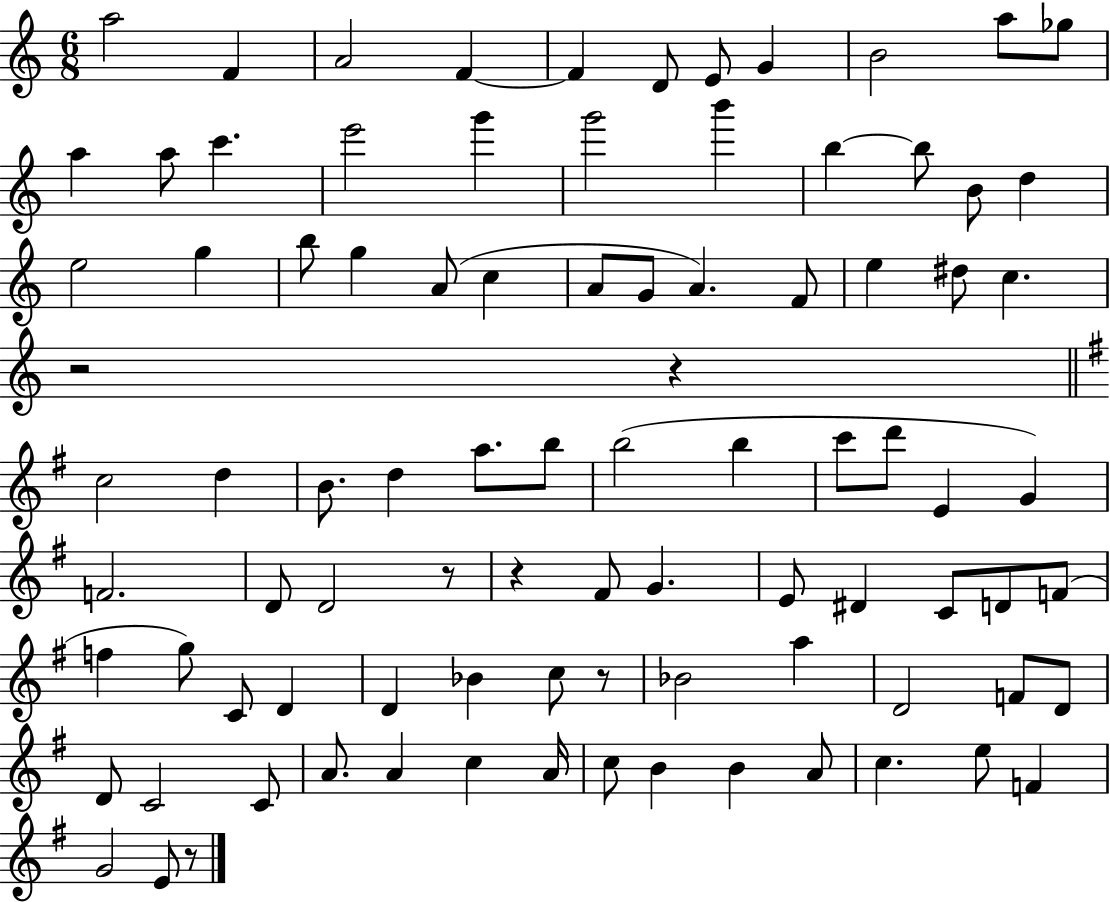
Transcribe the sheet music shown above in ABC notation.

X:1
T:
M:6/8
L:1/8
K:C
a4 F2 | A4 F2- | F2 D E G2 | B4 a _g |
a2 a c'3 | e'4 g'2 | g'4 b'2 | b2- b B d2 |
e4 g2 | b g2 (A c2 | A G A3) F | e2 ^d c3 |
z4 z2 ||
K:Em
c4 d2 | B3/2 d2 a3/2 b | (b4 b2 | c' d' E2 G2) |
=F6 | D D4 z | z2 F G3 | E ^D2 C =D (=F |
=f2 g) C D2 | D2 _B2 c z | _B4 a2 | D4 =F D |
D C4 C | A3/2 A2 c2 A/2 | c B2 B2 A | c3 e =F2 |
G4 E z |]